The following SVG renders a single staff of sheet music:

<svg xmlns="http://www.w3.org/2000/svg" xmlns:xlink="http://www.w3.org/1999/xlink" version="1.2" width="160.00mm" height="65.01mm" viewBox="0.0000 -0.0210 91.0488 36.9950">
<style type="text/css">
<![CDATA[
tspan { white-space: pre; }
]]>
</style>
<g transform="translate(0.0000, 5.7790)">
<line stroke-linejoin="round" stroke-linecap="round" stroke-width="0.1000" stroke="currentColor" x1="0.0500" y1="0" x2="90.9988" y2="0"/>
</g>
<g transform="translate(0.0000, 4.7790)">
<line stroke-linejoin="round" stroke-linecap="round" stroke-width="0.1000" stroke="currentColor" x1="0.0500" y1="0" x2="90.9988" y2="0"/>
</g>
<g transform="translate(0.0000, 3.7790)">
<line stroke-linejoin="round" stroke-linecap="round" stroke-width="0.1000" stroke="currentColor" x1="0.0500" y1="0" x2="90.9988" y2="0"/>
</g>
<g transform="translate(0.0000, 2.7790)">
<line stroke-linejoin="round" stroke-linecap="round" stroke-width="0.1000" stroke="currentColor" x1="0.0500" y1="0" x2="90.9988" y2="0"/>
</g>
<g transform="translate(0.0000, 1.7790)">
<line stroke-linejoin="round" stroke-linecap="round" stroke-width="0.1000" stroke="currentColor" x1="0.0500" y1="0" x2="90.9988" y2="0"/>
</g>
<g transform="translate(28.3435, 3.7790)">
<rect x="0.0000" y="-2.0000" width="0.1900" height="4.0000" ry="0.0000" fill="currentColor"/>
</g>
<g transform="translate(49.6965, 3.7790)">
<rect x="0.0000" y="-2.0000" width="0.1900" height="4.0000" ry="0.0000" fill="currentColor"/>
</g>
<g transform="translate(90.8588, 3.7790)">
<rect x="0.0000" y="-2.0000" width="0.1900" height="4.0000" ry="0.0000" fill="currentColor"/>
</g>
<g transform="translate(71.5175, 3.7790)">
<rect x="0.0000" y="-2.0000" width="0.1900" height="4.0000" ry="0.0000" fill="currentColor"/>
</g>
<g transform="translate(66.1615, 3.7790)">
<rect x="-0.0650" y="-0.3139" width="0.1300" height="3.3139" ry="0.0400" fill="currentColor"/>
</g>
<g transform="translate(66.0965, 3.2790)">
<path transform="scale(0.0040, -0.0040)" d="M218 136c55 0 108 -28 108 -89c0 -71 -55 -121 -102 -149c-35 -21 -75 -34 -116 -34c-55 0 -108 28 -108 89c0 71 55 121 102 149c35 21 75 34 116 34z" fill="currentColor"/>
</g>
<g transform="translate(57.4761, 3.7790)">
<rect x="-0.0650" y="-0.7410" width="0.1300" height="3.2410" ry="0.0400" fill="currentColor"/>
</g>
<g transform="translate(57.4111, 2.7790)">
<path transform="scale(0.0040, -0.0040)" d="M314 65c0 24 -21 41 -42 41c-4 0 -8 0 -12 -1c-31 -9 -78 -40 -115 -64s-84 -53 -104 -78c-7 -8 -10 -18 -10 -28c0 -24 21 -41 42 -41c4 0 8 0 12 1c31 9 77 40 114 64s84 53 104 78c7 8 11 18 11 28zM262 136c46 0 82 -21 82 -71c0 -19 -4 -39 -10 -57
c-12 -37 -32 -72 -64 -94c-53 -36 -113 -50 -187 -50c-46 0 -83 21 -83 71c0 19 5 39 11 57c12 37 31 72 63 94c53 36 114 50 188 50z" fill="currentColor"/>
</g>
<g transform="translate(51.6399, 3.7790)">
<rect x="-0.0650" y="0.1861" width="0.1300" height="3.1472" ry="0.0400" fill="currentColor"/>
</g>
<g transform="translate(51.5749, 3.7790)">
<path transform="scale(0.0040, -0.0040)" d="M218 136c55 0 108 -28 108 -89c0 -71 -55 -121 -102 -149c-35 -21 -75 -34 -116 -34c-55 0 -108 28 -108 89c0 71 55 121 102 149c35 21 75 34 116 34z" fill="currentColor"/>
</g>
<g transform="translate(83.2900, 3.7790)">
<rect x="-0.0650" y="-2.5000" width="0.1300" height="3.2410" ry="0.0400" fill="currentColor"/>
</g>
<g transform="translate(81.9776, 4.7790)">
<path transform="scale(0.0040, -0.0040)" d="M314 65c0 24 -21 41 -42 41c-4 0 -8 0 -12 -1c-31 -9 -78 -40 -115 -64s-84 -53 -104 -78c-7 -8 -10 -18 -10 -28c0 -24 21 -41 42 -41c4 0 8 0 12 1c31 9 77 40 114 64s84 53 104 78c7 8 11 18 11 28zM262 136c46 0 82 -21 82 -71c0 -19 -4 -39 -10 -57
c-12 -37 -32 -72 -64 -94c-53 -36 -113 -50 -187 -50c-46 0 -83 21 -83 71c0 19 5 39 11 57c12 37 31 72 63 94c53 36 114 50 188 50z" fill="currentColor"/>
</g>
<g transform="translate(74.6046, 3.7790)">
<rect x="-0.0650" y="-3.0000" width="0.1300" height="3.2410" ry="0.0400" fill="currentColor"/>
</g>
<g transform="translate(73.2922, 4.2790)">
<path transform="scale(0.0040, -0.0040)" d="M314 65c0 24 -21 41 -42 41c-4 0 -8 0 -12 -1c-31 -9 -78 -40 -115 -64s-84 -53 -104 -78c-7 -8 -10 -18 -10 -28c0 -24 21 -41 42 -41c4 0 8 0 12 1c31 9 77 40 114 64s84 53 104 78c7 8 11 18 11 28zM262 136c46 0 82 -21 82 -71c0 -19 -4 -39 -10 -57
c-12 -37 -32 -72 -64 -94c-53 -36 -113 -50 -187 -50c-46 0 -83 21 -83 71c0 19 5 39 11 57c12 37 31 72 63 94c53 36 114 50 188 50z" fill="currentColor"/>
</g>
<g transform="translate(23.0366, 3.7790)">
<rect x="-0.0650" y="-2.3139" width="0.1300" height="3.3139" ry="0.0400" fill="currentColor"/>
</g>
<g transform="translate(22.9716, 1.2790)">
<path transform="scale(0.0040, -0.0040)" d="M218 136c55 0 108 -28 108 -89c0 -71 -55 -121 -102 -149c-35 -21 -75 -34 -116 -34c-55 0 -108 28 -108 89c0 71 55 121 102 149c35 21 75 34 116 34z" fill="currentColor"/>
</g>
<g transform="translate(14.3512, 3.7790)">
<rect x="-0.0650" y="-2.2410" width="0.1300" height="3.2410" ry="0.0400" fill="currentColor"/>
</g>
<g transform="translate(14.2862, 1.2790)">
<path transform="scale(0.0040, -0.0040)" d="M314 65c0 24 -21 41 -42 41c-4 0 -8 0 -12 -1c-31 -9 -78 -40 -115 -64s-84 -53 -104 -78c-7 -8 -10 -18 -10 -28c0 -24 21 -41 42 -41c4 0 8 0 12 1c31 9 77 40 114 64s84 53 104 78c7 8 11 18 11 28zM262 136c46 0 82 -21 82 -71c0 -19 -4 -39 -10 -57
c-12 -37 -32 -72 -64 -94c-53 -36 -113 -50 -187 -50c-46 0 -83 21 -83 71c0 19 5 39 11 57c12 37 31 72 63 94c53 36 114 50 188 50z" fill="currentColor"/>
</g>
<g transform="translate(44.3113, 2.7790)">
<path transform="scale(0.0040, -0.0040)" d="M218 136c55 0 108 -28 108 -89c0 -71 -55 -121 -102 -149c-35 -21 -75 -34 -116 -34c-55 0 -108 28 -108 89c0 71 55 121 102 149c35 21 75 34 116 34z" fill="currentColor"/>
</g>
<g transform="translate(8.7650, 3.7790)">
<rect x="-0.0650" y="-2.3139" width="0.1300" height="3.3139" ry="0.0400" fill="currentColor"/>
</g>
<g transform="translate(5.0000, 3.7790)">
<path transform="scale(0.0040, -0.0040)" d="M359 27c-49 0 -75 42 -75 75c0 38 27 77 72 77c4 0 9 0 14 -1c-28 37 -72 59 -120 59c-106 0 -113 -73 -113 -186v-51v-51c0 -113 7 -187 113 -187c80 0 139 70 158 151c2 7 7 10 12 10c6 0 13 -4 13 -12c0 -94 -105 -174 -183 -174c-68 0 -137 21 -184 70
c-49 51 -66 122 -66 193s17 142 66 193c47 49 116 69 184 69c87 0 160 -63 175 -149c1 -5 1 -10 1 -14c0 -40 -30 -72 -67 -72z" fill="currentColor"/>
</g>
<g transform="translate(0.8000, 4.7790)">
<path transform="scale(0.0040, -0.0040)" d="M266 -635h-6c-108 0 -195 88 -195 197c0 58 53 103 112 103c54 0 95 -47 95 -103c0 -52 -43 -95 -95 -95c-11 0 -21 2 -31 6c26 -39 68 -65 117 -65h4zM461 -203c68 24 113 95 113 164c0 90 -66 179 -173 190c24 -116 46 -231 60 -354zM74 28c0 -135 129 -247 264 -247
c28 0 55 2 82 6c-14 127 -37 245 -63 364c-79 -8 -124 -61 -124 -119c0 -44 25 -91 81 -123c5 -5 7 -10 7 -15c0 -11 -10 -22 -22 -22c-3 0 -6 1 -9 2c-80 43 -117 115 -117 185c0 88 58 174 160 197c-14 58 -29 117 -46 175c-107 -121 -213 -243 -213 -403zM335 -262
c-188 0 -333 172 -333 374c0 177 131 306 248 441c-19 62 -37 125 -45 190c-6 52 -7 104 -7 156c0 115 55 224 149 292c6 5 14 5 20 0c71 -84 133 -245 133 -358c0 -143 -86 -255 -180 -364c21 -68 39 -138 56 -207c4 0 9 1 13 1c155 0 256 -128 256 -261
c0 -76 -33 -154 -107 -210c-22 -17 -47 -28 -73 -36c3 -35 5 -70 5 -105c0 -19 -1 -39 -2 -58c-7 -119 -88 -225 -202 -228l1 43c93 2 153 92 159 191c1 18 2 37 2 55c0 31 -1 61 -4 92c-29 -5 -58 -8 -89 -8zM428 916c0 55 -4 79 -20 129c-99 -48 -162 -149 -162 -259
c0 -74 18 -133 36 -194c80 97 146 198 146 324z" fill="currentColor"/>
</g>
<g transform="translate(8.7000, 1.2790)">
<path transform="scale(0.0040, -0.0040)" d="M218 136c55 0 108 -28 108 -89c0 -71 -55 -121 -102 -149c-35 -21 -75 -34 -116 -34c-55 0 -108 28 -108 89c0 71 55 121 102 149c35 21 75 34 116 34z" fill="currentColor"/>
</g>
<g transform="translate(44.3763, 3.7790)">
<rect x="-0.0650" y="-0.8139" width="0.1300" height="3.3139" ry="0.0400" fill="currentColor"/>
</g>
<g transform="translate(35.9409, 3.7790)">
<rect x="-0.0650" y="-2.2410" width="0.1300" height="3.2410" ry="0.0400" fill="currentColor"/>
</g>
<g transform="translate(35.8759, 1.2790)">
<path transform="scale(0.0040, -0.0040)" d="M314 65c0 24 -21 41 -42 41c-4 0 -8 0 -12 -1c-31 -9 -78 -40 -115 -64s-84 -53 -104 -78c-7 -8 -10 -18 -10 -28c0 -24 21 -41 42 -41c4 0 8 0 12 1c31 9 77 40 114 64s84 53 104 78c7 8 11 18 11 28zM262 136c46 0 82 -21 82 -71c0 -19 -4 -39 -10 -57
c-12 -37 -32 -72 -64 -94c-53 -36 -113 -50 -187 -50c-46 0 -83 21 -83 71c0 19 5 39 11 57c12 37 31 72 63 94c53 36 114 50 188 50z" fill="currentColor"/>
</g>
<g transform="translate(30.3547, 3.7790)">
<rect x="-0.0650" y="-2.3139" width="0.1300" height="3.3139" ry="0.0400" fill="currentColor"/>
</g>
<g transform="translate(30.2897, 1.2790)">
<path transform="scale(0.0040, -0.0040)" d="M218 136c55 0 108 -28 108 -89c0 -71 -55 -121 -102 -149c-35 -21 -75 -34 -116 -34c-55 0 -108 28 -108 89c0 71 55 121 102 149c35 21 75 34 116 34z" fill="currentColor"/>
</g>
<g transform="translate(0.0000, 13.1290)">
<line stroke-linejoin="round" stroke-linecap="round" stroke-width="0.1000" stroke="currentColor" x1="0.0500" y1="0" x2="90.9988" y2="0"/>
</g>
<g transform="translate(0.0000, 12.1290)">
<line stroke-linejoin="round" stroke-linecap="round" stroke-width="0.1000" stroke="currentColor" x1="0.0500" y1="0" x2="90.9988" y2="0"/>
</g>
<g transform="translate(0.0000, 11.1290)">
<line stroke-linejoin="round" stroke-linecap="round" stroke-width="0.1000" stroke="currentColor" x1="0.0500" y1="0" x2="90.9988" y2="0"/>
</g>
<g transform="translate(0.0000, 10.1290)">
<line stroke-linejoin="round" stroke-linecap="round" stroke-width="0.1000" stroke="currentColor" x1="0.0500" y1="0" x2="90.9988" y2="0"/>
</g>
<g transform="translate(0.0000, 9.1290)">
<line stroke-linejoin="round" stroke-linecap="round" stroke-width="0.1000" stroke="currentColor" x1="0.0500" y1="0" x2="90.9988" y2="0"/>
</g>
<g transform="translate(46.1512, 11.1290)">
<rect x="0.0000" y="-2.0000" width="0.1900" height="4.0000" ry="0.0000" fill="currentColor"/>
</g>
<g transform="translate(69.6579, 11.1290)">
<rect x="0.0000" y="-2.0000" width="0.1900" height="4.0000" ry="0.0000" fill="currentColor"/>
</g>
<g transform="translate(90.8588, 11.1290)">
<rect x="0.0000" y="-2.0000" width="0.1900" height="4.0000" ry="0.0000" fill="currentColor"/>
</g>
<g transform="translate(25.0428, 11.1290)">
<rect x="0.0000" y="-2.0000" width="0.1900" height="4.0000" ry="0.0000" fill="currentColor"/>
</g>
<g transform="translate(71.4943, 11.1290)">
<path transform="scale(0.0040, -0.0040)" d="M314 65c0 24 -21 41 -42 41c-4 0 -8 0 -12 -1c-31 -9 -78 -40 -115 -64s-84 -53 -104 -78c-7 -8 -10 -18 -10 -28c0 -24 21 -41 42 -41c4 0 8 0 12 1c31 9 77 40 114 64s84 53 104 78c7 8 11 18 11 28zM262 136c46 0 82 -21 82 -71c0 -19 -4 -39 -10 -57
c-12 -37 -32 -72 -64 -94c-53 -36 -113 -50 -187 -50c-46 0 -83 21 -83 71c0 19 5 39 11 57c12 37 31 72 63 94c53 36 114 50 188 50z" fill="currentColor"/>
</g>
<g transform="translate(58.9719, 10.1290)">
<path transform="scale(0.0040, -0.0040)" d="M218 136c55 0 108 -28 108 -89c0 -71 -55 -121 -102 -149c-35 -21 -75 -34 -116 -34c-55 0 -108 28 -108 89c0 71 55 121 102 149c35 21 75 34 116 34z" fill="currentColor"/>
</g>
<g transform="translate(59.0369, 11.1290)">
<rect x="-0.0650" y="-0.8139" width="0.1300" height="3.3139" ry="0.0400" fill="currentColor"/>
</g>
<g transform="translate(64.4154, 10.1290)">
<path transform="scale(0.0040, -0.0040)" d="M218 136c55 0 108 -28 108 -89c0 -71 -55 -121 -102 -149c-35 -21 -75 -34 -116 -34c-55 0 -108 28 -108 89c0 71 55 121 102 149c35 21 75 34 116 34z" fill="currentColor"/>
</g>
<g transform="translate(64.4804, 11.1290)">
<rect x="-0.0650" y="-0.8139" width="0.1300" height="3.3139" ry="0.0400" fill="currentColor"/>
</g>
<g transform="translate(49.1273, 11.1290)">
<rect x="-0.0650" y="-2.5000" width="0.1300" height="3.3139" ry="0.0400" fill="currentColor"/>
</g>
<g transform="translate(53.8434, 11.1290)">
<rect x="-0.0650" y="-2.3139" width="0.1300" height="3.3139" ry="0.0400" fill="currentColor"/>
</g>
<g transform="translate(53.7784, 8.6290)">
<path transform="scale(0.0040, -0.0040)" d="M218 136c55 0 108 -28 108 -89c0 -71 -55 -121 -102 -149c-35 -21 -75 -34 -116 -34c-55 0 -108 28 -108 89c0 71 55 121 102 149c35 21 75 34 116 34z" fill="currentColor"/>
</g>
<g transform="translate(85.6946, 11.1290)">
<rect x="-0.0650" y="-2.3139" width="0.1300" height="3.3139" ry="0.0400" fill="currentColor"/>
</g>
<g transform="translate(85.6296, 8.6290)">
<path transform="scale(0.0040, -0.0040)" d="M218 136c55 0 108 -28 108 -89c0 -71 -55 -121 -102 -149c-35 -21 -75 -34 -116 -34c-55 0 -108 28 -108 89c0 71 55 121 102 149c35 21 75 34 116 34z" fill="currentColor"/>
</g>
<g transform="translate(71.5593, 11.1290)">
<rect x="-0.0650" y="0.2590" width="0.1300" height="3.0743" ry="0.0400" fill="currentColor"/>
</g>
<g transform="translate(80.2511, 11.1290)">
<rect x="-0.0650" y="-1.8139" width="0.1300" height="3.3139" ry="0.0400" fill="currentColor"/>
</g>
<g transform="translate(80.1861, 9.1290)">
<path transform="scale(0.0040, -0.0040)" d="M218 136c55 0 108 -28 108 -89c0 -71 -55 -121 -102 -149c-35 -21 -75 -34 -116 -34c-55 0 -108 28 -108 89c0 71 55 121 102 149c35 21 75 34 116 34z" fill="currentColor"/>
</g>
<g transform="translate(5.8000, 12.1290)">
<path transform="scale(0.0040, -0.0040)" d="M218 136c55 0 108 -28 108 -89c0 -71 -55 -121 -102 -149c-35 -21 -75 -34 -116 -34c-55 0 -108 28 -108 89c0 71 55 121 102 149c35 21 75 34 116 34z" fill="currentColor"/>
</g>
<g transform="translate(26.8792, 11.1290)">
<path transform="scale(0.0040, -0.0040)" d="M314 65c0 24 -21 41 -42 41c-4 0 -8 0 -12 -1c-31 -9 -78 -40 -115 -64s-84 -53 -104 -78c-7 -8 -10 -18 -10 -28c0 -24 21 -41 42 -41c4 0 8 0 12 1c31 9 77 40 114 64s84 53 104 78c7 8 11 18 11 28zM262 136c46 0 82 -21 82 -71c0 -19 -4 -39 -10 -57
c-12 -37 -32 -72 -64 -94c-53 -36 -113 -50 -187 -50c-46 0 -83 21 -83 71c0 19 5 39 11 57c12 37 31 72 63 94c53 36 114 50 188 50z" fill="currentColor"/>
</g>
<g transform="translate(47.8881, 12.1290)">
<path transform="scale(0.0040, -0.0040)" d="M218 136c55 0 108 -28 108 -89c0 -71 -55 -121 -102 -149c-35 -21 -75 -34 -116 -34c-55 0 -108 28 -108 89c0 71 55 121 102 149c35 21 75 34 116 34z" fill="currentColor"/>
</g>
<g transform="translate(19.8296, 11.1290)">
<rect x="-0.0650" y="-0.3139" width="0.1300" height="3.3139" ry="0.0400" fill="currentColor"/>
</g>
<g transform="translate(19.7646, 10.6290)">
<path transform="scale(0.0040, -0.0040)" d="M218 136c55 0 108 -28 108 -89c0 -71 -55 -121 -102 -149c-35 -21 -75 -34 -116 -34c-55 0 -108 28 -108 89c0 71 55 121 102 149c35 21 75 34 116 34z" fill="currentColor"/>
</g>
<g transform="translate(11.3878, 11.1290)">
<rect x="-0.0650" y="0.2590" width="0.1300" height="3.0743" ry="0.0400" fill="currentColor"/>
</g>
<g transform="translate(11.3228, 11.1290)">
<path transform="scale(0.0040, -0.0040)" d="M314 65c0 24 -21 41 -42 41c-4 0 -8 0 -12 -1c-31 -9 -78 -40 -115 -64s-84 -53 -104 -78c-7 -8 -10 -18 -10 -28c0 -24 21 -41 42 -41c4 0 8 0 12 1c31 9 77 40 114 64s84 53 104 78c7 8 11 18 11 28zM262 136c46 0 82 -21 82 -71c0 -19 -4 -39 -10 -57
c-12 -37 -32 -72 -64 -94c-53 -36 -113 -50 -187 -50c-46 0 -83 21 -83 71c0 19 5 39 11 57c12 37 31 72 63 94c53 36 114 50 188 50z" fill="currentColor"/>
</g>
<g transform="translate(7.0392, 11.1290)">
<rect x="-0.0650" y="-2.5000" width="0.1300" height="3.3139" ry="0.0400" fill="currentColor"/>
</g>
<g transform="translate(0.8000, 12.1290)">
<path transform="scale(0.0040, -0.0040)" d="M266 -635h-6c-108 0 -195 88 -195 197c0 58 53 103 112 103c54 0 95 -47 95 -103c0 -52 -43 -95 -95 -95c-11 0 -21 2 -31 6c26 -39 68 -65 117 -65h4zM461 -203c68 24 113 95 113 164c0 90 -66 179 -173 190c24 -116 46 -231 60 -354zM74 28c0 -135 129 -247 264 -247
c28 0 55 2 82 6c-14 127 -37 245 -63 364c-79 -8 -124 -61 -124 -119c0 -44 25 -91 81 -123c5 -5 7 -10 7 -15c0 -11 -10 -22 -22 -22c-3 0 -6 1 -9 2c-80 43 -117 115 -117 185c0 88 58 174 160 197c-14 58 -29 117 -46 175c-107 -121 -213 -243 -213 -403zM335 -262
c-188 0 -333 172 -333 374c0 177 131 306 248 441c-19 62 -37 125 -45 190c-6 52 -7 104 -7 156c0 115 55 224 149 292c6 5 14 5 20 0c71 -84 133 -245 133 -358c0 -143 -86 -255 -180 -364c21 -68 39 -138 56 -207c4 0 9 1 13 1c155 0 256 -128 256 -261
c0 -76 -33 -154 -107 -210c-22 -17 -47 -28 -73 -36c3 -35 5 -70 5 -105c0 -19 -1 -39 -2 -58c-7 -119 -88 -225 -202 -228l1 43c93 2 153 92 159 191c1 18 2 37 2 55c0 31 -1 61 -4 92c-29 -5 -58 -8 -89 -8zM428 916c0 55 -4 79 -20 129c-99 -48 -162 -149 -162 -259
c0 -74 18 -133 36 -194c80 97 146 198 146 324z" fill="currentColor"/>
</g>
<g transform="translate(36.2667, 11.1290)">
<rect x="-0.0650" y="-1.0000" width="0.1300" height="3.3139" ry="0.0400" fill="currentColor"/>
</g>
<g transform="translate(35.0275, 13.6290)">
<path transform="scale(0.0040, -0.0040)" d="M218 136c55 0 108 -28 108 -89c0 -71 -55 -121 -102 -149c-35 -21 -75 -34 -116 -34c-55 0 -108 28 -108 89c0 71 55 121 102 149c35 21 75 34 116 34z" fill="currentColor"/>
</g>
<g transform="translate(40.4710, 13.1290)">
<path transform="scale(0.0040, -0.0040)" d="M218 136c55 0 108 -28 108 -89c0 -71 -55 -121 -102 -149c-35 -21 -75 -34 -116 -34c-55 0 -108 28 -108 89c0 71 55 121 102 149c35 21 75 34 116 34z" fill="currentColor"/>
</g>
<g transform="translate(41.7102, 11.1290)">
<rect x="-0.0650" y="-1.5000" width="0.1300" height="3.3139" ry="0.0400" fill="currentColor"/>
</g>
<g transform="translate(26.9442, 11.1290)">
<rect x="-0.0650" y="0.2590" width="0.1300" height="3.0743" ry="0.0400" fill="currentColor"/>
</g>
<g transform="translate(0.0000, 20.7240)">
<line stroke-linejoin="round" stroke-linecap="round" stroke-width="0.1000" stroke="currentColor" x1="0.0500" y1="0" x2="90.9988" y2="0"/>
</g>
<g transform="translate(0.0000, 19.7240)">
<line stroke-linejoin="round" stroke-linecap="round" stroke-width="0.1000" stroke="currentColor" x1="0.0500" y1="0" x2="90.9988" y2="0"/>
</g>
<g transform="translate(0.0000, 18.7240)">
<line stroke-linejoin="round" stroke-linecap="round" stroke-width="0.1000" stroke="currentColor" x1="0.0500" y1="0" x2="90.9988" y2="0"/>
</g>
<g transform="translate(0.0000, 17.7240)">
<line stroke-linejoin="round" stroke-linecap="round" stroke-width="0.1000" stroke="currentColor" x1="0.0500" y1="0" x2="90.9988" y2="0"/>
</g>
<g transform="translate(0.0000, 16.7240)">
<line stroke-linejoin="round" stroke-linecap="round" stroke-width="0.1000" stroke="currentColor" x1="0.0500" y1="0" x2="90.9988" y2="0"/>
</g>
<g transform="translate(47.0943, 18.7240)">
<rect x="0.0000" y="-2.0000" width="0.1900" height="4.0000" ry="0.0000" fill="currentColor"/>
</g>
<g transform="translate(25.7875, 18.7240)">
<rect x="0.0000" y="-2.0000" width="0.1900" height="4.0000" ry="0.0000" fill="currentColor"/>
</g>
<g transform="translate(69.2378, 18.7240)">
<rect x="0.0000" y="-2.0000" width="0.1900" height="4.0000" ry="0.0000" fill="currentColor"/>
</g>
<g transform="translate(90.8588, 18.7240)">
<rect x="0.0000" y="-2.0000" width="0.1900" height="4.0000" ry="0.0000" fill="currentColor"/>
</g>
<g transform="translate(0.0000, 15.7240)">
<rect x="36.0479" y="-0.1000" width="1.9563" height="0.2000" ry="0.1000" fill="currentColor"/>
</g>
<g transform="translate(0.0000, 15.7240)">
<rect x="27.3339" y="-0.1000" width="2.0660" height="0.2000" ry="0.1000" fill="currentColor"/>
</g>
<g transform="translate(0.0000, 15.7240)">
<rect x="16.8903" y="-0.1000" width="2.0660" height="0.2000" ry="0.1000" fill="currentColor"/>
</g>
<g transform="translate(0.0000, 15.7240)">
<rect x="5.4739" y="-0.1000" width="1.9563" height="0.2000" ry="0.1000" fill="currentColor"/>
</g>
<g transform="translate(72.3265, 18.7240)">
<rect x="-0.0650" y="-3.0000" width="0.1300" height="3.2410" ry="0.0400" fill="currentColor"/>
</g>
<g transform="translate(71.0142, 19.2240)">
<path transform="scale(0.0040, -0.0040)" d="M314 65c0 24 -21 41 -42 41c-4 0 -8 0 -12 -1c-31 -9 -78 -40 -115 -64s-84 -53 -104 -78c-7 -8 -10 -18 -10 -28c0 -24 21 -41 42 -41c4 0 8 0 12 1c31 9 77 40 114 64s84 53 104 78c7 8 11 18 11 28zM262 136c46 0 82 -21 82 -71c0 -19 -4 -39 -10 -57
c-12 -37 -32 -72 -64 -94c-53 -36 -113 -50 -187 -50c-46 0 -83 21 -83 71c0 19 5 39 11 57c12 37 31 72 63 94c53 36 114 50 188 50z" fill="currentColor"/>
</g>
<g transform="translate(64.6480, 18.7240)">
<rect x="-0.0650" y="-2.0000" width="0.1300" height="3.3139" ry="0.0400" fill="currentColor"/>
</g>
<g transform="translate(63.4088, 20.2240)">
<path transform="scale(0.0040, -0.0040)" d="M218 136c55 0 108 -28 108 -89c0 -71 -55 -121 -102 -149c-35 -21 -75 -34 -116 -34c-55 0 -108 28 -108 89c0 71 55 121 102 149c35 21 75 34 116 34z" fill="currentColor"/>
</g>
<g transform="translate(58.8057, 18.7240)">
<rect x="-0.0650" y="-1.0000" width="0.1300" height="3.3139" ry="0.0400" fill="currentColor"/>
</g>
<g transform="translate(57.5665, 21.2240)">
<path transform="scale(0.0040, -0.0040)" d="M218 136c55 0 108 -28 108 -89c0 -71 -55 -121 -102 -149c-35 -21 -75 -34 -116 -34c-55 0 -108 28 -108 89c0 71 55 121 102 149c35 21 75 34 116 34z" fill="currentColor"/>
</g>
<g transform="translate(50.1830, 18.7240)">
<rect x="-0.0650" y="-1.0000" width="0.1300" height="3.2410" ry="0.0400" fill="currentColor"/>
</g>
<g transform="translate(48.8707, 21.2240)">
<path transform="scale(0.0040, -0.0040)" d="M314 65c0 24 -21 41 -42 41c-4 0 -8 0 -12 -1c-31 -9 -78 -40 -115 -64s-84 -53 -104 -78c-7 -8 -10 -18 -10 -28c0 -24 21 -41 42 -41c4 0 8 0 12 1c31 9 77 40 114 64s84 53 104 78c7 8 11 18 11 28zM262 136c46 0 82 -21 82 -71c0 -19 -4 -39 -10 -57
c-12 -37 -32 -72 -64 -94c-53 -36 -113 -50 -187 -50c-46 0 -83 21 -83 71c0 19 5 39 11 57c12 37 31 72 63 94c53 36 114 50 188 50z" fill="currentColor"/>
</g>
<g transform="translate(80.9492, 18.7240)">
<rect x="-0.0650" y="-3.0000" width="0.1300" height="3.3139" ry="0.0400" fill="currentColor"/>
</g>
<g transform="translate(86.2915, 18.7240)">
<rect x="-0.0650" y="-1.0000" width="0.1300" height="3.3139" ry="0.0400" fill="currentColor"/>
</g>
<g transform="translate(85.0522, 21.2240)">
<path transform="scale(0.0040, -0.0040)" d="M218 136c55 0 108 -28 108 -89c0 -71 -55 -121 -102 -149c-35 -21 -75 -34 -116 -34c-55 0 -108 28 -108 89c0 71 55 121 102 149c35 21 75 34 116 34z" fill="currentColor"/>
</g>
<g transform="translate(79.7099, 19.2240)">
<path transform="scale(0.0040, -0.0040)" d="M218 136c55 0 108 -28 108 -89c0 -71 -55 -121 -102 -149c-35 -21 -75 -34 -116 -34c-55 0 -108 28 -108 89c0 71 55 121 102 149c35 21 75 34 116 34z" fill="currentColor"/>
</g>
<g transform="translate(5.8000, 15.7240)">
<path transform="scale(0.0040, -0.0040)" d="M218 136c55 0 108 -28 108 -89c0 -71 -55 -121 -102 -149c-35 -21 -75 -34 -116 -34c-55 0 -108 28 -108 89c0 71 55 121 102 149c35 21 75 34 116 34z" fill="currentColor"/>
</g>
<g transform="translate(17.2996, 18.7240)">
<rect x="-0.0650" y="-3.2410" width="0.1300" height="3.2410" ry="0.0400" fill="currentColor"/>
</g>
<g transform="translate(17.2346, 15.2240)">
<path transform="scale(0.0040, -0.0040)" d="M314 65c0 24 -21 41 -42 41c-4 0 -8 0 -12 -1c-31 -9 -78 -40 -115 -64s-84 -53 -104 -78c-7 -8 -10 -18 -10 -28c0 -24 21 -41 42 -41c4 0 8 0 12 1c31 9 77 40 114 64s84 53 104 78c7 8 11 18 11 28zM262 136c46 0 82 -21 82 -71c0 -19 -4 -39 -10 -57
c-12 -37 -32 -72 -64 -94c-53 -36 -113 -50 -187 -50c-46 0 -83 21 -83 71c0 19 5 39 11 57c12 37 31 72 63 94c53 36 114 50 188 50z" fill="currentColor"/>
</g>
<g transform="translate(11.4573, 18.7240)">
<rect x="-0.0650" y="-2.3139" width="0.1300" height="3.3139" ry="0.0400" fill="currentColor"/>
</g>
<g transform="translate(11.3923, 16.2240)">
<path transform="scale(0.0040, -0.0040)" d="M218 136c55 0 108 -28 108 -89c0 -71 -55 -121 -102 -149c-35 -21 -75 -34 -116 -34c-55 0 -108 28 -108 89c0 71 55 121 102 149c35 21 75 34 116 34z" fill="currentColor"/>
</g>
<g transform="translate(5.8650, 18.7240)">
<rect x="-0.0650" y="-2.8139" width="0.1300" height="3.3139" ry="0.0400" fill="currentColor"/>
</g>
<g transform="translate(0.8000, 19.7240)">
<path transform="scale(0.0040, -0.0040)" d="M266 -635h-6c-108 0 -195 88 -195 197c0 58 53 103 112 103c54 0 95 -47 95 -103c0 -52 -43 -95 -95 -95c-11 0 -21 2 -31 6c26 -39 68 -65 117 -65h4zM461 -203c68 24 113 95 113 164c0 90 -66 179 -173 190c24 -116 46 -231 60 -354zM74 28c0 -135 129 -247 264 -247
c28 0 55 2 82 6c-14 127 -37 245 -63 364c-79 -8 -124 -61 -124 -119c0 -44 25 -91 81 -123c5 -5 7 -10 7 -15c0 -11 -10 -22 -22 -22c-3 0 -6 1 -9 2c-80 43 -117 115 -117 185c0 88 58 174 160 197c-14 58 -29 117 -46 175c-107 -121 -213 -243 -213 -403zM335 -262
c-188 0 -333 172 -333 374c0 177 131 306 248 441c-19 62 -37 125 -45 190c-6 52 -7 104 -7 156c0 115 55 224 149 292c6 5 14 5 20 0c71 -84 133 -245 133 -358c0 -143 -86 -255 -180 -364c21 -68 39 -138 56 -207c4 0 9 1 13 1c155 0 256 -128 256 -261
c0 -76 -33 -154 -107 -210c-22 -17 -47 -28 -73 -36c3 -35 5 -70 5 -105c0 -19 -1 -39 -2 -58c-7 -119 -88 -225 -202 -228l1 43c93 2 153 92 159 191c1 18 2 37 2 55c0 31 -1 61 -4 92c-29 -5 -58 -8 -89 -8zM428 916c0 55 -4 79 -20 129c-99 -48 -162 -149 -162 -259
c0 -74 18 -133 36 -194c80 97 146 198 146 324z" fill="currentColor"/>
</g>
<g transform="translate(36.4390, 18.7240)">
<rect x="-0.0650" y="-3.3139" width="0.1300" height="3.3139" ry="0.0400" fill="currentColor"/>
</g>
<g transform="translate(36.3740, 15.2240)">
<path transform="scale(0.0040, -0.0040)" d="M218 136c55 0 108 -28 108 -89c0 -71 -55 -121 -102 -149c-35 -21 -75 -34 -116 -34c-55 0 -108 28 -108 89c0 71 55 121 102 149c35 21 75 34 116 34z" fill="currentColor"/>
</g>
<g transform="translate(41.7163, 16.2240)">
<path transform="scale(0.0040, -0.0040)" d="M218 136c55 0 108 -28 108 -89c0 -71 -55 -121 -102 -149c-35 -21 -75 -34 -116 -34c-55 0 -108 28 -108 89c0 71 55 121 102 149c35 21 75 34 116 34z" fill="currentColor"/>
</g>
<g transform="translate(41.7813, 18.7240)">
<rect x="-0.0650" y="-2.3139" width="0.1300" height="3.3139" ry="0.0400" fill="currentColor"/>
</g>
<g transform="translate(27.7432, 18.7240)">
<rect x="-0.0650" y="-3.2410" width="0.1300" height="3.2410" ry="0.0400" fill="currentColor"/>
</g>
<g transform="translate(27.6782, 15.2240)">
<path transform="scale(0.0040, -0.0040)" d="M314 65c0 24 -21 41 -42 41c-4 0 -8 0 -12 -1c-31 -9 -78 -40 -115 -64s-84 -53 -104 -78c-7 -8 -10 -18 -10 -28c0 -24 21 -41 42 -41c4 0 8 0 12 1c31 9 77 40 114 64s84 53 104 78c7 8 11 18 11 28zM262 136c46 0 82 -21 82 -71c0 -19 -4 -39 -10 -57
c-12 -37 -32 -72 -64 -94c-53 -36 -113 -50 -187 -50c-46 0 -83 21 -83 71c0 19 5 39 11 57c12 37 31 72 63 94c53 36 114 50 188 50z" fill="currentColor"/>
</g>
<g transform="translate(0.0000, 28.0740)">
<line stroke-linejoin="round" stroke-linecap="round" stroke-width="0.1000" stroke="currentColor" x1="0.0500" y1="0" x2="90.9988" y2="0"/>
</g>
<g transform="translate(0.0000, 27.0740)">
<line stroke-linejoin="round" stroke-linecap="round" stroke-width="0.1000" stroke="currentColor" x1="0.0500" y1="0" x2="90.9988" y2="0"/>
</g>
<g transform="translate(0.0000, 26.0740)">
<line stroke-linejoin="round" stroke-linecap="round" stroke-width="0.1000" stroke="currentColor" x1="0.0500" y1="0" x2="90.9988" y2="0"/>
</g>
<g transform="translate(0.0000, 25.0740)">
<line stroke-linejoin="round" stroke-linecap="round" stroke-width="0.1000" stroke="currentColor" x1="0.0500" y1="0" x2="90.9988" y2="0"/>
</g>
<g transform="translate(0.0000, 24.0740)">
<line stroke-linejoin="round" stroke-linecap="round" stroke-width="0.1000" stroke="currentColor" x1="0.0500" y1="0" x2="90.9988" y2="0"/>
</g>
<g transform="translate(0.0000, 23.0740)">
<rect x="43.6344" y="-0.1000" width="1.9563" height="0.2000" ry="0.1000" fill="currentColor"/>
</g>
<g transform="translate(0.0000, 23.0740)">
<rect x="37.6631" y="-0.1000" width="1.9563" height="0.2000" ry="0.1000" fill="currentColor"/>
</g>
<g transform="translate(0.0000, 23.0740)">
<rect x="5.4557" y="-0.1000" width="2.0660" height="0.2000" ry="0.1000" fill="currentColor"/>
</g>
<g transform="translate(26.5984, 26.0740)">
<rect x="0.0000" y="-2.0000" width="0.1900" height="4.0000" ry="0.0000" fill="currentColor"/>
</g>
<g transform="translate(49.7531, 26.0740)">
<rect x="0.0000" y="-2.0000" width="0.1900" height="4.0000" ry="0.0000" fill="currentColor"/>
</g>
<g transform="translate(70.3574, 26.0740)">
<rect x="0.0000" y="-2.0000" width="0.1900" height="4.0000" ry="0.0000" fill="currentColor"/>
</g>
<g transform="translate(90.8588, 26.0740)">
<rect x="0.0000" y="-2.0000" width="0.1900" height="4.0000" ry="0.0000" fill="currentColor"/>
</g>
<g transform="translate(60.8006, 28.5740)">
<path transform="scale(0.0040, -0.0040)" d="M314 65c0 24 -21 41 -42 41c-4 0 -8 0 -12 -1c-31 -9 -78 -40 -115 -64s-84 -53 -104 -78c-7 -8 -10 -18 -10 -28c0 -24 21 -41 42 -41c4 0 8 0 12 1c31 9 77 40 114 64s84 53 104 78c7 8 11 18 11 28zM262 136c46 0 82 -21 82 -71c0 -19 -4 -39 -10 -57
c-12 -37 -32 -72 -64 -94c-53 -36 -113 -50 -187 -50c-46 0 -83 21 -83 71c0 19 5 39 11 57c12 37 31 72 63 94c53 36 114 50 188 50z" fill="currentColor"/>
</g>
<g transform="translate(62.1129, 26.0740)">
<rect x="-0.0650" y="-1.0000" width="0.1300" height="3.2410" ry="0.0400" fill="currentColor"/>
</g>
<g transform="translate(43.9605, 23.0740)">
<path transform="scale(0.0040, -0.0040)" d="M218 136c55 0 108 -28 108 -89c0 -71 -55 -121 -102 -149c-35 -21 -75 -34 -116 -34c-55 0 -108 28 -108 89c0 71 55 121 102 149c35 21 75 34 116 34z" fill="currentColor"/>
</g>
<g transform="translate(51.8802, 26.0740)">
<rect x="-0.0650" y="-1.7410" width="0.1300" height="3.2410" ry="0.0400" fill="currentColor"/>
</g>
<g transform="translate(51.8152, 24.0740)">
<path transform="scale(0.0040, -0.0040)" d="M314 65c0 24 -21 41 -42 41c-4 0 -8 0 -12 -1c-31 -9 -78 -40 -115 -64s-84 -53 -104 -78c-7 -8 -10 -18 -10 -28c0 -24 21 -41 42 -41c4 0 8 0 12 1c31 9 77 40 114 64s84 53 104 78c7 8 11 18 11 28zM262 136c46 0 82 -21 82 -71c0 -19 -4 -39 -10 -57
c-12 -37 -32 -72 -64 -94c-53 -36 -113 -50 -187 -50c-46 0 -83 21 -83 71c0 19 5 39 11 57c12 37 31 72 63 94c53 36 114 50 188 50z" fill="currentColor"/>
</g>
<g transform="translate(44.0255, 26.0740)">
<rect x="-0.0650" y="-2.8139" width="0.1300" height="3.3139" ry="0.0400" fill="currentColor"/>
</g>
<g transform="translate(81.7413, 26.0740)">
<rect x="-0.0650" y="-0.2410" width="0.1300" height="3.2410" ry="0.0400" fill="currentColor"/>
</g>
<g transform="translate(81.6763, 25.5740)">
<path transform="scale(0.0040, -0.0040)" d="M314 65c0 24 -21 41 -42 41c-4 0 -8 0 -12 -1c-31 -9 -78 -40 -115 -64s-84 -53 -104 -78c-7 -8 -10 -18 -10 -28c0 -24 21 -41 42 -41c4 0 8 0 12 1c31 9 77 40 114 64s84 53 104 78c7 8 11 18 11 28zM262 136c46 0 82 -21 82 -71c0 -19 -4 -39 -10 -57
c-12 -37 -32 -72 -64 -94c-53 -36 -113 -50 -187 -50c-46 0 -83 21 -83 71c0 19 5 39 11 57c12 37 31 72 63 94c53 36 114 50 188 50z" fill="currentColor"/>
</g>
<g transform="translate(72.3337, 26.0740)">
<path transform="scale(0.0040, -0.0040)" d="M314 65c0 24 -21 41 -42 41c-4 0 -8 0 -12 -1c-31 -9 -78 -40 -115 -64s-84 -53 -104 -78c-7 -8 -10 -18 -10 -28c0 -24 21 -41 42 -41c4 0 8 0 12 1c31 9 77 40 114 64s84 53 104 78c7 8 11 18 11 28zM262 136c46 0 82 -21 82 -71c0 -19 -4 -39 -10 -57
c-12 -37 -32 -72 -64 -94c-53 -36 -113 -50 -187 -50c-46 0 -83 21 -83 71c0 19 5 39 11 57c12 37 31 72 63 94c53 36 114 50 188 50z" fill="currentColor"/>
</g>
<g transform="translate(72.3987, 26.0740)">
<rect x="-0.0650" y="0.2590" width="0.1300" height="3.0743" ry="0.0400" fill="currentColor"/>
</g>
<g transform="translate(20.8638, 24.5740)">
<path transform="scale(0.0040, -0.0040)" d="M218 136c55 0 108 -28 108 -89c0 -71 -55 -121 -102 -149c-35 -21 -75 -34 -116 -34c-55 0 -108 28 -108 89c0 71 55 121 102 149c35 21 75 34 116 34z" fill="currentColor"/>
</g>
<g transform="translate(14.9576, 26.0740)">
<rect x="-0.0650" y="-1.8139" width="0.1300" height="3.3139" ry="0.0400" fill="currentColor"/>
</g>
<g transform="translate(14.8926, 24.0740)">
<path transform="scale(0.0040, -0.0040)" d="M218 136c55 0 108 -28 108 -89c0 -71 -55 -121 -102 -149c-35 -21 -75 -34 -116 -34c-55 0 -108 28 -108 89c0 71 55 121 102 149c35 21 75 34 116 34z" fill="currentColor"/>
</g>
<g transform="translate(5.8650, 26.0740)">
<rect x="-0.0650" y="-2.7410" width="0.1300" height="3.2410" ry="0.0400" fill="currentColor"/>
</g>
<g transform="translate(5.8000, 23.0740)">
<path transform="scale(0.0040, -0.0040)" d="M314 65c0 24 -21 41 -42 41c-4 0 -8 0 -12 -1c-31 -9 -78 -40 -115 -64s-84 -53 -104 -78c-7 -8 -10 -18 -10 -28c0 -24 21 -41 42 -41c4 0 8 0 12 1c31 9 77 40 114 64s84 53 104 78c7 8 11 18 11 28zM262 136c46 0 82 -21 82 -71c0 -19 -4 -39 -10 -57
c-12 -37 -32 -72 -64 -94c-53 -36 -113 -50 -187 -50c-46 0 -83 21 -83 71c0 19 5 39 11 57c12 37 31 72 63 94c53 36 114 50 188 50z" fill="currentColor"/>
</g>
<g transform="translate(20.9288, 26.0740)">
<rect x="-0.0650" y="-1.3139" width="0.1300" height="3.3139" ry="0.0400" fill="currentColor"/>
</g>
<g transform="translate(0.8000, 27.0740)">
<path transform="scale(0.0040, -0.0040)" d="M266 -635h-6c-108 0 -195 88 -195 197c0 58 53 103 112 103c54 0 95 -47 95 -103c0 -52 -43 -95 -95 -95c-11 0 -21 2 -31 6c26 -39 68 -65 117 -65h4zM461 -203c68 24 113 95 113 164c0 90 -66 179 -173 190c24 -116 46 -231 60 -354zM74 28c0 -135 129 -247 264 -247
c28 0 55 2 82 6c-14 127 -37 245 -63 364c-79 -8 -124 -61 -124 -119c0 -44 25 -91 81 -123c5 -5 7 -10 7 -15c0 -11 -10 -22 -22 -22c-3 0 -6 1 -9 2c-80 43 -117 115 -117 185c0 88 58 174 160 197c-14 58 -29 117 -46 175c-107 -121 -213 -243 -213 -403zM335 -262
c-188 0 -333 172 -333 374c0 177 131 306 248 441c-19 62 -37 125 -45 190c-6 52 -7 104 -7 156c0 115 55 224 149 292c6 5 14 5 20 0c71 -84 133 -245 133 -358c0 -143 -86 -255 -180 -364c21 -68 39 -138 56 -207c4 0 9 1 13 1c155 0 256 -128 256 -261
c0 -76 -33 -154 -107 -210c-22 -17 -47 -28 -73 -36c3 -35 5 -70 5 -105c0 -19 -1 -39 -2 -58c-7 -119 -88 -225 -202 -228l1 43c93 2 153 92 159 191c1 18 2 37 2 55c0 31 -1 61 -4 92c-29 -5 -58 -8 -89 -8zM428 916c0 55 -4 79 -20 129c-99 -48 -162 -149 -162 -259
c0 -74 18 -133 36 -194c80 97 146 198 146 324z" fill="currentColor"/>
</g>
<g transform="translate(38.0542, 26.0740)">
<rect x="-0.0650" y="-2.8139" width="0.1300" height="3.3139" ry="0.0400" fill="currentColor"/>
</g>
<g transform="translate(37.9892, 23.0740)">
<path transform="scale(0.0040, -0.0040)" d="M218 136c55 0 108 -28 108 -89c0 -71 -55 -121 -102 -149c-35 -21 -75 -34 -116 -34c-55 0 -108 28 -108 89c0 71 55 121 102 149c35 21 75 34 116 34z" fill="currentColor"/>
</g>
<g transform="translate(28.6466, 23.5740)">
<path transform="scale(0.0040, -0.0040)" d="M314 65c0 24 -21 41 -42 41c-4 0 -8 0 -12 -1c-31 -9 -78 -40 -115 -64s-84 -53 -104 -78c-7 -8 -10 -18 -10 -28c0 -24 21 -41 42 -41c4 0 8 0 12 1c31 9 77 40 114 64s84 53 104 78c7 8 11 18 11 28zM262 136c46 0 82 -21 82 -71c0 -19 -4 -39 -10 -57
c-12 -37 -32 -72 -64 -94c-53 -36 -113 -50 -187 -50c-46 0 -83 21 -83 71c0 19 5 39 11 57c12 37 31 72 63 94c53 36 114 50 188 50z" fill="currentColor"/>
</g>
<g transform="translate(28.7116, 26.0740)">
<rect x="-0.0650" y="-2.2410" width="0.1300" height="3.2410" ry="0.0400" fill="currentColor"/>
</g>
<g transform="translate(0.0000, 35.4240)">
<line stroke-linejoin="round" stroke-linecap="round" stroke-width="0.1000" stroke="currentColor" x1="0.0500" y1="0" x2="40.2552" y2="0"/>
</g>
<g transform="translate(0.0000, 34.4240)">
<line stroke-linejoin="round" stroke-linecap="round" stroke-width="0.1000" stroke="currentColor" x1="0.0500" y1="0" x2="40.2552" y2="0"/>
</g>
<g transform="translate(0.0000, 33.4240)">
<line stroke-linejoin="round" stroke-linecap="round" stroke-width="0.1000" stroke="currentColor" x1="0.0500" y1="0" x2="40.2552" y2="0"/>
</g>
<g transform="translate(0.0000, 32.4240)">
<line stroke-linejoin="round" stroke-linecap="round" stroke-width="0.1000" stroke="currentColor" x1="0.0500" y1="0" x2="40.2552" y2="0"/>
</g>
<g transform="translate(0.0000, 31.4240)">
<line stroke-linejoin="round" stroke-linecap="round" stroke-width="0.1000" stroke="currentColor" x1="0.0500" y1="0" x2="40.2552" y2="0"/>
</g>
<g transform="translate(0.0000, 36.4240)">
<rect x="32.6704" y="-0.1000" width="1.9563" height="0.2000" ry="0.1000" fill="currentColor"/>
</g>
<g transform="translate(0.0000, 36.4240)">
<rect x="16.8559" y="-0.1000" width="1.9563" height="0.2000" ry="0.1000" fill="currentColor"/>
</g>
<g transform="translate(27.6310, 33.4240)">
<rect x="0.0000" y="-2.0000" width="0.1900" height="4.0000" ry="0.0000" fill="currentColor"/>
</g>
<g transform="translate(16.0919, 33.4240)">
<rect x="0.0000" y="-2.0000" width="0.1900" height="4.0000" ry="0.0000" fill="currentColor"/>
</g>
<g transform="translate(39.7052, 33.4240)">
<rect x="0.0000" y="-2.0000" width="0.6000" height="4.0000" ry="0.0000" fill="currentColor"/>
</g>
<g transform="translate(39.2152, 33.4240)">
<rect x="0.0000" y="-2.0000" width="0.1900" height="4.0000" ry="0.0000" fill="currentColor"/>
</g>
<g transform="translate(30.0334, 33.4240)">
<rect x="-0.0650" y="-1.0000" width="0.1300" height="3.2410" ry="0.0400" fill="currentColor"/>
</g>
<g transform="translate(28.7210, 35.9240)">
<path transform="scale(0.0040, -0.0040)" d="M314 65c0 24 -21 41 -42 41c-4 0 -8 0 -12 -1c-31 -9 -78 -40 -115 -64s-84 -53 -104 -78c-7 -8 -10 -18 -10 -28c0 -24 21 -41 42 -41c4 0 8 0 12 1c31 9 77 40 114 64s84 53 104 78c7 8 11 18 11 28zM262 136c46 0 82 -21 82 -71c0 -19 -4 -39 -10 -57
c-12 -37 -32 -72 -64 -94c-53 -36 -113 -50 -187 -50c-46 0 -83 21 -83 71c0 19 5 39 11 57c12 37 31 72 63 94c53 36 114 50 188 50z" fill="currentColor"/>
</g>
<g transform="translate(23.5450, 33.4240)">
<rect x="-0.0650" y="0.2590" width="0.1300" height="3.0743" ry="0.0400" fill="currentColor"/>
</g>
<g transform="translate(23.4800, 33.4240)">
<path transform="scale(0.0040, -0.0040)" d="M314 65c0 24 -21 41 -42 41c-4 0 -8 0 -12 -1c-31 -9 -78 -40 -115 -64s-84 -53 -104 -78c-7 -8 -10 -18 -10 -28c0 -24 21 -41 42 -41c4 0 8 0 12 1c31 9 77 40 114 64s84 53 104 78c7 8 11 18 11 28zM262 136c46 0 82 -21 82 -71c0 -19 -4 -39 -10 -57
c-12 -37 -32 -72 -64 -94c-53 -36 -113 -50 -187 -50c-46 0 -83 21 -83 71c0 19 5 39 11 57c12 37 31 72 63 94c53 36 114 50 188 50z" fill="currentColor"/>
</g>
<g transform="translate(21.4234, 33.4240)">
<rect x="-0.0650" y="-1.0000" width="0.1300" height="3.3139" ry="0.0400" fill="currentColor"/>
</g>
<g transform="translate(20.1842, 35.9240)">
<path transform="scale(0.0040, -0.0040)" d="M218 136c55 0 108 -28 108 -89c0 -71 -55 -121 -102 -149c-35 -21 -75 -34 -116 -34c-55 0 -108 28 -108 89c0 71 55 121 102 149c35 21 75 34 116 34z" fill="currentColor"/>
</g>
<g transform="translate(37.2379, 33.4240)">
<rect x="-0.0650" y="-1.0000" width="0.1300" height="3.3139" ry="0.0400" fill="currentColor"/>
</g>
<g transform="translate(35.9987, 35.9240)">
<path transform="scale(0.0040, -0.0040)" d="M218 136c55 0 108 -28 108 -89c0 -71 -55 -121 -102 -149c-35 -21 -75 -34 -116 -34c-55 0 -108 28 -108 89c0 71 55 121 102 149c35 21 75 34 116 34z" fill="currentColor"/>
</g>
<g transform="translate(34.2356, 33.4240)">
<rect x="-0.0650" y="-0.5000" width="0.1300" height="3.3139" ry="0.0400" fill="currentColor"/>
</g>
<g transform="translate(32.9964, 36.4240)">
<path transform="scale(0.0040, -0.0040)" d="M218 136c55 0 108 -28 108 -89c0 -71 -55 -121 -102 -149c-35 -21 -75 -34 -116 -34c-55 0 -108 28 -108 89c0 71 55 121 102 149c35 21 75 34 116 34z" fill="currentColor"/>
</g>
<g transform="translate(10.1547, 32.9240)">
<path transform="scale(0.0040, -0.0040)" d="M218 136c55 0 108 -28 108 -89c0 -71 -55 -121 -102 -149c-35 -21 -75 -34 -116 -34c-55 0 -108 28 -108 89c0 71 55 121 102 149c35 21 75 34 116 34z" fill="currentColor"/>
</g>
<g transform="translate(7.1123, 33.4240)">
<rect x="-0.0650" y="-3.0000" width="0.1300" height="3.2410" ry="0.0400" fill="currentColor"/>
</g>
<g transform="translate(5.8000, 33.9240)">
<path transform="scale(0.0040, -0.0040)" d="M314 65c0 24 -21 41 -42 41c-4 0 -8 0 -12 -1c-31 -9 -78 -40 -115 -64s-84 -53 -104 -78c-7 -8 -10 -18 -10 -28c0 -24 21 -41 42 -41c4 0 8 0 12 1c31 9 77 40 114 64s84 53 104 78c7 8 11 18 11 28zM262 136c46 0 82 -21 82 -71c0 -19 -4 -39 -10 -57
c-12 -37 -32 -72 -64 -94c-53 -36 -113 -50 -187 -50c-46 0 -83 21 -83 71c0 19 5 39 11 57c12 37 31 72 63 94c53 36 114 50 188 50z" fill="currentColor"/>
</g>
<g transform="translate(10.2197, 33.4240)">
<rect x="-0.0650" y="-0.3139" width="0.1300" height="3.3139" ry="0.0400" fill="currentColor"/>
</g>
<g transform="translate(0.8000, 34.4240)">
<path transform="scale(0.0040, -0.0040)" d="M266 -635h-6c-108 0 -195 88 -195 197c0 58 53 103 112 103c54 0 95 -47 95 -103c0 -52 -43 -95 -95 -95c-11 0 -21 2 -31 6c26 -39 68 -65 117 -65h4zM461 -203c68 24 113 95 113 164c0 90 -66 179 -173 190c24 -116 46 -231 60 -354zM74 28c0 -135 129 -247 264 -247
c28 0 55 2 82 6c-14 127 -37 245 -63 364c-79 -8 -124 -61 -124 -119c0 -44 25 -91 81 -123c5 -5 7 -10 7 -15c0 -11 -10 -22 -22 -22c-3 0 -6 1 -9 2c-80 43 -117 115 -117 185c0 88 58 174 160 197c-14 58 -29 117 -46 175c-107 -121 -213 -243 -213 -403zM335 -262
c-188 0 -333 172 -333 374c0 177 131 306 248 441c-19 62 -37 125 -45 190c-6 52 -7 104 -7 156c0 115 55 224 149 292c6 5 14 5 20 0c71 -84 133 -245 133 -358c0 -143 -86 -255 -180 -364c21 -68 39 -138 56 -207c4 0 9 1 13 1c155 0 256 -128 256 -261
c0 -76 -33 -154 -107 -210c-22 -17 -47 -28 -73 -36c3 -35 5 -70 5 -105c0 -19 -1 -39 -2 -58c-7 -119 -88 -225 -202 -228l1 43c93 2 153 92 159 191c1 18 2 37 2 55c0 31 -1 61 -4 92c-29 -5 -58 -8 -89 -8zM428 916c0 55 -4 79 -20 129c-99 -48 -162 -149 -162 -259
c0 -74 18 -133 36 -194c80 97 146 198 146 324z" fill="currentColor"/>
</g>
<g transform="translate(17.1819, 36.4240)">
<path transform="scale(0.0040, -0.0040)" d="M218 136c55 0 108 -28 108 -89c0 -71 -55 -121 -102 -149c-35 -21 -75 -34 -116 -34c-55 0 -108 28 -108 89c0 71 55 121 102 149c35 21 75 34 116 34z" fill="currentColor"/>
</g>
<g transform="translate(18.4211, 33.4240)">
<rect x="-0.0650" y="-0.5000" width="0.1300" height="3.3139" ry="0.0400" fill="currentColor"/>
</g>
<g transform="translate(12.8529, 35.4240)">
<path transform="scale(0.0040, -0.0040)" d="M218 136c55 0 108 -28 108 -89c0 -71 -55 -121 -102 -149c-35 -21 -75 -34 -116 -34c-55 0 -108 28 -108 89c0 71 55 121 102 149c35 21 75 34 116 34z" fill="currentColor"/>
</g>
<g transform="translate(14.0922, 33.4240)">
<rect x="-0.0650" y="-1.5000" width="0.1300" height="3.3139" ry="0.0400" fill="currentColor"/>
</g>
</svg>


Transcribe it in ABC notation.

X:1
T:
M:C
L:1/8
K:C
g2 g4 g2 | g2 g4 d2 | B2 d4 c2 | A4 G4 |
G2 B4 c2 | B4 D2 E2 | G2 g2 d2 d2 | B4 f2 g2 |
a2 g2 b4 | b4 b2 g2 | D4 D2 F2 | A4 A2 D2 |
a4 f2 e2 | g4 a2 a2 | f4 D4 | B4 c4 |
A4 c2 E2 | C2 D2 B4 | D4 C2 D2 |]